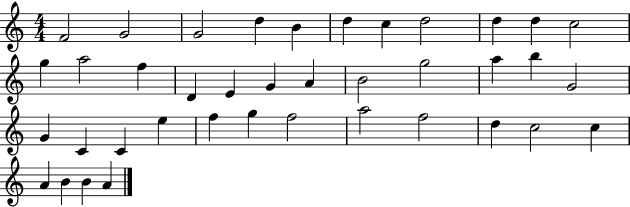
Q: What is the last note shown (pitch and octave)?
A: A4